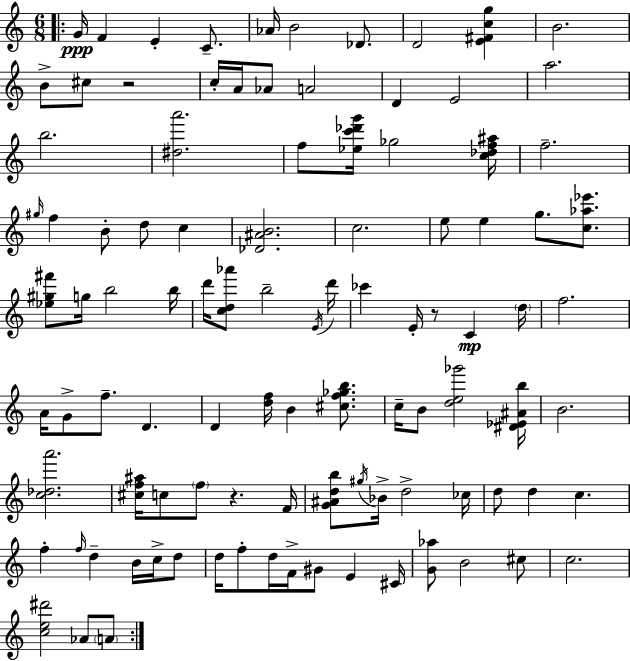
X:1
T:
M:6/8
L:1/8
K:Am
|: !ppp!G/2 F2 .E2 !tenuto!C3/2 | _A/2 B4 _D3/2 | D4 [E^Fcg]2 | B6 |
!accent!B ^c z4 | .c/2 A/2 _A =A4 | D2 E4 | a6 |
b6 | [^da']6 | f [_ec'_d'g']/2 _g4 [c_df^a]/2 | !tenuto!f6 |
{^g/2} f2 .B d c2 | [_D^AB]6 | c6 | e e2 g3/2 [c_a_e']3/2 |
[_e^g^f'] =g/2 b4 b/2 | d'/2 [cd_a'] !tenuto!b4 {/E/2} d'/2 | _c'2 .E/2 z !mp!=C2 d/2 | f6 |
A/2 !accent!G !tenuto!f3/2 D3 | D2 [df]/2 B2 [^cf_gb]3/2 | !tenuto!c/2 B [de_g']4 [^D_E^Ab]/2 | B6 |
[c_da']6 | [^cf^a]/2 =c f z3 F/2 | [G^Adb] {/^g/2} !accent!_B/2 !accent!d4 _c/2 | d d2 c3 |
.f2 {f/2} !tenuto!d2 B/2 !accent!c/2 d | d/2 .f d/2 !accent!F/2 ^G E2 ^C/2 | [G_a] B4 ^c | c6 |
[ce^d']4 _A =A :|